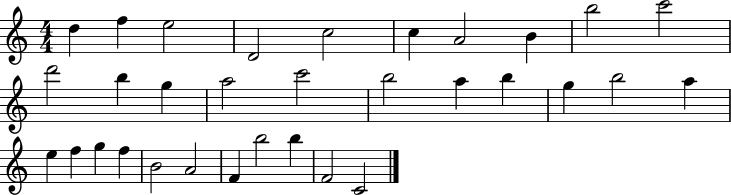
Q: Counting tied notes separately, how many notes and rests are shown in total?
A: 32